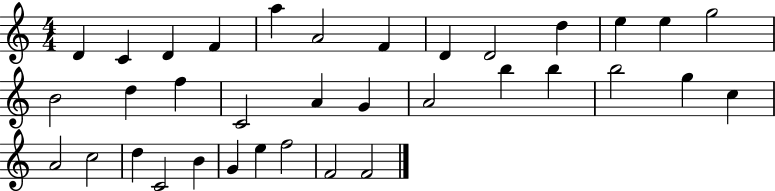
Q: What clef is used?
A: treble